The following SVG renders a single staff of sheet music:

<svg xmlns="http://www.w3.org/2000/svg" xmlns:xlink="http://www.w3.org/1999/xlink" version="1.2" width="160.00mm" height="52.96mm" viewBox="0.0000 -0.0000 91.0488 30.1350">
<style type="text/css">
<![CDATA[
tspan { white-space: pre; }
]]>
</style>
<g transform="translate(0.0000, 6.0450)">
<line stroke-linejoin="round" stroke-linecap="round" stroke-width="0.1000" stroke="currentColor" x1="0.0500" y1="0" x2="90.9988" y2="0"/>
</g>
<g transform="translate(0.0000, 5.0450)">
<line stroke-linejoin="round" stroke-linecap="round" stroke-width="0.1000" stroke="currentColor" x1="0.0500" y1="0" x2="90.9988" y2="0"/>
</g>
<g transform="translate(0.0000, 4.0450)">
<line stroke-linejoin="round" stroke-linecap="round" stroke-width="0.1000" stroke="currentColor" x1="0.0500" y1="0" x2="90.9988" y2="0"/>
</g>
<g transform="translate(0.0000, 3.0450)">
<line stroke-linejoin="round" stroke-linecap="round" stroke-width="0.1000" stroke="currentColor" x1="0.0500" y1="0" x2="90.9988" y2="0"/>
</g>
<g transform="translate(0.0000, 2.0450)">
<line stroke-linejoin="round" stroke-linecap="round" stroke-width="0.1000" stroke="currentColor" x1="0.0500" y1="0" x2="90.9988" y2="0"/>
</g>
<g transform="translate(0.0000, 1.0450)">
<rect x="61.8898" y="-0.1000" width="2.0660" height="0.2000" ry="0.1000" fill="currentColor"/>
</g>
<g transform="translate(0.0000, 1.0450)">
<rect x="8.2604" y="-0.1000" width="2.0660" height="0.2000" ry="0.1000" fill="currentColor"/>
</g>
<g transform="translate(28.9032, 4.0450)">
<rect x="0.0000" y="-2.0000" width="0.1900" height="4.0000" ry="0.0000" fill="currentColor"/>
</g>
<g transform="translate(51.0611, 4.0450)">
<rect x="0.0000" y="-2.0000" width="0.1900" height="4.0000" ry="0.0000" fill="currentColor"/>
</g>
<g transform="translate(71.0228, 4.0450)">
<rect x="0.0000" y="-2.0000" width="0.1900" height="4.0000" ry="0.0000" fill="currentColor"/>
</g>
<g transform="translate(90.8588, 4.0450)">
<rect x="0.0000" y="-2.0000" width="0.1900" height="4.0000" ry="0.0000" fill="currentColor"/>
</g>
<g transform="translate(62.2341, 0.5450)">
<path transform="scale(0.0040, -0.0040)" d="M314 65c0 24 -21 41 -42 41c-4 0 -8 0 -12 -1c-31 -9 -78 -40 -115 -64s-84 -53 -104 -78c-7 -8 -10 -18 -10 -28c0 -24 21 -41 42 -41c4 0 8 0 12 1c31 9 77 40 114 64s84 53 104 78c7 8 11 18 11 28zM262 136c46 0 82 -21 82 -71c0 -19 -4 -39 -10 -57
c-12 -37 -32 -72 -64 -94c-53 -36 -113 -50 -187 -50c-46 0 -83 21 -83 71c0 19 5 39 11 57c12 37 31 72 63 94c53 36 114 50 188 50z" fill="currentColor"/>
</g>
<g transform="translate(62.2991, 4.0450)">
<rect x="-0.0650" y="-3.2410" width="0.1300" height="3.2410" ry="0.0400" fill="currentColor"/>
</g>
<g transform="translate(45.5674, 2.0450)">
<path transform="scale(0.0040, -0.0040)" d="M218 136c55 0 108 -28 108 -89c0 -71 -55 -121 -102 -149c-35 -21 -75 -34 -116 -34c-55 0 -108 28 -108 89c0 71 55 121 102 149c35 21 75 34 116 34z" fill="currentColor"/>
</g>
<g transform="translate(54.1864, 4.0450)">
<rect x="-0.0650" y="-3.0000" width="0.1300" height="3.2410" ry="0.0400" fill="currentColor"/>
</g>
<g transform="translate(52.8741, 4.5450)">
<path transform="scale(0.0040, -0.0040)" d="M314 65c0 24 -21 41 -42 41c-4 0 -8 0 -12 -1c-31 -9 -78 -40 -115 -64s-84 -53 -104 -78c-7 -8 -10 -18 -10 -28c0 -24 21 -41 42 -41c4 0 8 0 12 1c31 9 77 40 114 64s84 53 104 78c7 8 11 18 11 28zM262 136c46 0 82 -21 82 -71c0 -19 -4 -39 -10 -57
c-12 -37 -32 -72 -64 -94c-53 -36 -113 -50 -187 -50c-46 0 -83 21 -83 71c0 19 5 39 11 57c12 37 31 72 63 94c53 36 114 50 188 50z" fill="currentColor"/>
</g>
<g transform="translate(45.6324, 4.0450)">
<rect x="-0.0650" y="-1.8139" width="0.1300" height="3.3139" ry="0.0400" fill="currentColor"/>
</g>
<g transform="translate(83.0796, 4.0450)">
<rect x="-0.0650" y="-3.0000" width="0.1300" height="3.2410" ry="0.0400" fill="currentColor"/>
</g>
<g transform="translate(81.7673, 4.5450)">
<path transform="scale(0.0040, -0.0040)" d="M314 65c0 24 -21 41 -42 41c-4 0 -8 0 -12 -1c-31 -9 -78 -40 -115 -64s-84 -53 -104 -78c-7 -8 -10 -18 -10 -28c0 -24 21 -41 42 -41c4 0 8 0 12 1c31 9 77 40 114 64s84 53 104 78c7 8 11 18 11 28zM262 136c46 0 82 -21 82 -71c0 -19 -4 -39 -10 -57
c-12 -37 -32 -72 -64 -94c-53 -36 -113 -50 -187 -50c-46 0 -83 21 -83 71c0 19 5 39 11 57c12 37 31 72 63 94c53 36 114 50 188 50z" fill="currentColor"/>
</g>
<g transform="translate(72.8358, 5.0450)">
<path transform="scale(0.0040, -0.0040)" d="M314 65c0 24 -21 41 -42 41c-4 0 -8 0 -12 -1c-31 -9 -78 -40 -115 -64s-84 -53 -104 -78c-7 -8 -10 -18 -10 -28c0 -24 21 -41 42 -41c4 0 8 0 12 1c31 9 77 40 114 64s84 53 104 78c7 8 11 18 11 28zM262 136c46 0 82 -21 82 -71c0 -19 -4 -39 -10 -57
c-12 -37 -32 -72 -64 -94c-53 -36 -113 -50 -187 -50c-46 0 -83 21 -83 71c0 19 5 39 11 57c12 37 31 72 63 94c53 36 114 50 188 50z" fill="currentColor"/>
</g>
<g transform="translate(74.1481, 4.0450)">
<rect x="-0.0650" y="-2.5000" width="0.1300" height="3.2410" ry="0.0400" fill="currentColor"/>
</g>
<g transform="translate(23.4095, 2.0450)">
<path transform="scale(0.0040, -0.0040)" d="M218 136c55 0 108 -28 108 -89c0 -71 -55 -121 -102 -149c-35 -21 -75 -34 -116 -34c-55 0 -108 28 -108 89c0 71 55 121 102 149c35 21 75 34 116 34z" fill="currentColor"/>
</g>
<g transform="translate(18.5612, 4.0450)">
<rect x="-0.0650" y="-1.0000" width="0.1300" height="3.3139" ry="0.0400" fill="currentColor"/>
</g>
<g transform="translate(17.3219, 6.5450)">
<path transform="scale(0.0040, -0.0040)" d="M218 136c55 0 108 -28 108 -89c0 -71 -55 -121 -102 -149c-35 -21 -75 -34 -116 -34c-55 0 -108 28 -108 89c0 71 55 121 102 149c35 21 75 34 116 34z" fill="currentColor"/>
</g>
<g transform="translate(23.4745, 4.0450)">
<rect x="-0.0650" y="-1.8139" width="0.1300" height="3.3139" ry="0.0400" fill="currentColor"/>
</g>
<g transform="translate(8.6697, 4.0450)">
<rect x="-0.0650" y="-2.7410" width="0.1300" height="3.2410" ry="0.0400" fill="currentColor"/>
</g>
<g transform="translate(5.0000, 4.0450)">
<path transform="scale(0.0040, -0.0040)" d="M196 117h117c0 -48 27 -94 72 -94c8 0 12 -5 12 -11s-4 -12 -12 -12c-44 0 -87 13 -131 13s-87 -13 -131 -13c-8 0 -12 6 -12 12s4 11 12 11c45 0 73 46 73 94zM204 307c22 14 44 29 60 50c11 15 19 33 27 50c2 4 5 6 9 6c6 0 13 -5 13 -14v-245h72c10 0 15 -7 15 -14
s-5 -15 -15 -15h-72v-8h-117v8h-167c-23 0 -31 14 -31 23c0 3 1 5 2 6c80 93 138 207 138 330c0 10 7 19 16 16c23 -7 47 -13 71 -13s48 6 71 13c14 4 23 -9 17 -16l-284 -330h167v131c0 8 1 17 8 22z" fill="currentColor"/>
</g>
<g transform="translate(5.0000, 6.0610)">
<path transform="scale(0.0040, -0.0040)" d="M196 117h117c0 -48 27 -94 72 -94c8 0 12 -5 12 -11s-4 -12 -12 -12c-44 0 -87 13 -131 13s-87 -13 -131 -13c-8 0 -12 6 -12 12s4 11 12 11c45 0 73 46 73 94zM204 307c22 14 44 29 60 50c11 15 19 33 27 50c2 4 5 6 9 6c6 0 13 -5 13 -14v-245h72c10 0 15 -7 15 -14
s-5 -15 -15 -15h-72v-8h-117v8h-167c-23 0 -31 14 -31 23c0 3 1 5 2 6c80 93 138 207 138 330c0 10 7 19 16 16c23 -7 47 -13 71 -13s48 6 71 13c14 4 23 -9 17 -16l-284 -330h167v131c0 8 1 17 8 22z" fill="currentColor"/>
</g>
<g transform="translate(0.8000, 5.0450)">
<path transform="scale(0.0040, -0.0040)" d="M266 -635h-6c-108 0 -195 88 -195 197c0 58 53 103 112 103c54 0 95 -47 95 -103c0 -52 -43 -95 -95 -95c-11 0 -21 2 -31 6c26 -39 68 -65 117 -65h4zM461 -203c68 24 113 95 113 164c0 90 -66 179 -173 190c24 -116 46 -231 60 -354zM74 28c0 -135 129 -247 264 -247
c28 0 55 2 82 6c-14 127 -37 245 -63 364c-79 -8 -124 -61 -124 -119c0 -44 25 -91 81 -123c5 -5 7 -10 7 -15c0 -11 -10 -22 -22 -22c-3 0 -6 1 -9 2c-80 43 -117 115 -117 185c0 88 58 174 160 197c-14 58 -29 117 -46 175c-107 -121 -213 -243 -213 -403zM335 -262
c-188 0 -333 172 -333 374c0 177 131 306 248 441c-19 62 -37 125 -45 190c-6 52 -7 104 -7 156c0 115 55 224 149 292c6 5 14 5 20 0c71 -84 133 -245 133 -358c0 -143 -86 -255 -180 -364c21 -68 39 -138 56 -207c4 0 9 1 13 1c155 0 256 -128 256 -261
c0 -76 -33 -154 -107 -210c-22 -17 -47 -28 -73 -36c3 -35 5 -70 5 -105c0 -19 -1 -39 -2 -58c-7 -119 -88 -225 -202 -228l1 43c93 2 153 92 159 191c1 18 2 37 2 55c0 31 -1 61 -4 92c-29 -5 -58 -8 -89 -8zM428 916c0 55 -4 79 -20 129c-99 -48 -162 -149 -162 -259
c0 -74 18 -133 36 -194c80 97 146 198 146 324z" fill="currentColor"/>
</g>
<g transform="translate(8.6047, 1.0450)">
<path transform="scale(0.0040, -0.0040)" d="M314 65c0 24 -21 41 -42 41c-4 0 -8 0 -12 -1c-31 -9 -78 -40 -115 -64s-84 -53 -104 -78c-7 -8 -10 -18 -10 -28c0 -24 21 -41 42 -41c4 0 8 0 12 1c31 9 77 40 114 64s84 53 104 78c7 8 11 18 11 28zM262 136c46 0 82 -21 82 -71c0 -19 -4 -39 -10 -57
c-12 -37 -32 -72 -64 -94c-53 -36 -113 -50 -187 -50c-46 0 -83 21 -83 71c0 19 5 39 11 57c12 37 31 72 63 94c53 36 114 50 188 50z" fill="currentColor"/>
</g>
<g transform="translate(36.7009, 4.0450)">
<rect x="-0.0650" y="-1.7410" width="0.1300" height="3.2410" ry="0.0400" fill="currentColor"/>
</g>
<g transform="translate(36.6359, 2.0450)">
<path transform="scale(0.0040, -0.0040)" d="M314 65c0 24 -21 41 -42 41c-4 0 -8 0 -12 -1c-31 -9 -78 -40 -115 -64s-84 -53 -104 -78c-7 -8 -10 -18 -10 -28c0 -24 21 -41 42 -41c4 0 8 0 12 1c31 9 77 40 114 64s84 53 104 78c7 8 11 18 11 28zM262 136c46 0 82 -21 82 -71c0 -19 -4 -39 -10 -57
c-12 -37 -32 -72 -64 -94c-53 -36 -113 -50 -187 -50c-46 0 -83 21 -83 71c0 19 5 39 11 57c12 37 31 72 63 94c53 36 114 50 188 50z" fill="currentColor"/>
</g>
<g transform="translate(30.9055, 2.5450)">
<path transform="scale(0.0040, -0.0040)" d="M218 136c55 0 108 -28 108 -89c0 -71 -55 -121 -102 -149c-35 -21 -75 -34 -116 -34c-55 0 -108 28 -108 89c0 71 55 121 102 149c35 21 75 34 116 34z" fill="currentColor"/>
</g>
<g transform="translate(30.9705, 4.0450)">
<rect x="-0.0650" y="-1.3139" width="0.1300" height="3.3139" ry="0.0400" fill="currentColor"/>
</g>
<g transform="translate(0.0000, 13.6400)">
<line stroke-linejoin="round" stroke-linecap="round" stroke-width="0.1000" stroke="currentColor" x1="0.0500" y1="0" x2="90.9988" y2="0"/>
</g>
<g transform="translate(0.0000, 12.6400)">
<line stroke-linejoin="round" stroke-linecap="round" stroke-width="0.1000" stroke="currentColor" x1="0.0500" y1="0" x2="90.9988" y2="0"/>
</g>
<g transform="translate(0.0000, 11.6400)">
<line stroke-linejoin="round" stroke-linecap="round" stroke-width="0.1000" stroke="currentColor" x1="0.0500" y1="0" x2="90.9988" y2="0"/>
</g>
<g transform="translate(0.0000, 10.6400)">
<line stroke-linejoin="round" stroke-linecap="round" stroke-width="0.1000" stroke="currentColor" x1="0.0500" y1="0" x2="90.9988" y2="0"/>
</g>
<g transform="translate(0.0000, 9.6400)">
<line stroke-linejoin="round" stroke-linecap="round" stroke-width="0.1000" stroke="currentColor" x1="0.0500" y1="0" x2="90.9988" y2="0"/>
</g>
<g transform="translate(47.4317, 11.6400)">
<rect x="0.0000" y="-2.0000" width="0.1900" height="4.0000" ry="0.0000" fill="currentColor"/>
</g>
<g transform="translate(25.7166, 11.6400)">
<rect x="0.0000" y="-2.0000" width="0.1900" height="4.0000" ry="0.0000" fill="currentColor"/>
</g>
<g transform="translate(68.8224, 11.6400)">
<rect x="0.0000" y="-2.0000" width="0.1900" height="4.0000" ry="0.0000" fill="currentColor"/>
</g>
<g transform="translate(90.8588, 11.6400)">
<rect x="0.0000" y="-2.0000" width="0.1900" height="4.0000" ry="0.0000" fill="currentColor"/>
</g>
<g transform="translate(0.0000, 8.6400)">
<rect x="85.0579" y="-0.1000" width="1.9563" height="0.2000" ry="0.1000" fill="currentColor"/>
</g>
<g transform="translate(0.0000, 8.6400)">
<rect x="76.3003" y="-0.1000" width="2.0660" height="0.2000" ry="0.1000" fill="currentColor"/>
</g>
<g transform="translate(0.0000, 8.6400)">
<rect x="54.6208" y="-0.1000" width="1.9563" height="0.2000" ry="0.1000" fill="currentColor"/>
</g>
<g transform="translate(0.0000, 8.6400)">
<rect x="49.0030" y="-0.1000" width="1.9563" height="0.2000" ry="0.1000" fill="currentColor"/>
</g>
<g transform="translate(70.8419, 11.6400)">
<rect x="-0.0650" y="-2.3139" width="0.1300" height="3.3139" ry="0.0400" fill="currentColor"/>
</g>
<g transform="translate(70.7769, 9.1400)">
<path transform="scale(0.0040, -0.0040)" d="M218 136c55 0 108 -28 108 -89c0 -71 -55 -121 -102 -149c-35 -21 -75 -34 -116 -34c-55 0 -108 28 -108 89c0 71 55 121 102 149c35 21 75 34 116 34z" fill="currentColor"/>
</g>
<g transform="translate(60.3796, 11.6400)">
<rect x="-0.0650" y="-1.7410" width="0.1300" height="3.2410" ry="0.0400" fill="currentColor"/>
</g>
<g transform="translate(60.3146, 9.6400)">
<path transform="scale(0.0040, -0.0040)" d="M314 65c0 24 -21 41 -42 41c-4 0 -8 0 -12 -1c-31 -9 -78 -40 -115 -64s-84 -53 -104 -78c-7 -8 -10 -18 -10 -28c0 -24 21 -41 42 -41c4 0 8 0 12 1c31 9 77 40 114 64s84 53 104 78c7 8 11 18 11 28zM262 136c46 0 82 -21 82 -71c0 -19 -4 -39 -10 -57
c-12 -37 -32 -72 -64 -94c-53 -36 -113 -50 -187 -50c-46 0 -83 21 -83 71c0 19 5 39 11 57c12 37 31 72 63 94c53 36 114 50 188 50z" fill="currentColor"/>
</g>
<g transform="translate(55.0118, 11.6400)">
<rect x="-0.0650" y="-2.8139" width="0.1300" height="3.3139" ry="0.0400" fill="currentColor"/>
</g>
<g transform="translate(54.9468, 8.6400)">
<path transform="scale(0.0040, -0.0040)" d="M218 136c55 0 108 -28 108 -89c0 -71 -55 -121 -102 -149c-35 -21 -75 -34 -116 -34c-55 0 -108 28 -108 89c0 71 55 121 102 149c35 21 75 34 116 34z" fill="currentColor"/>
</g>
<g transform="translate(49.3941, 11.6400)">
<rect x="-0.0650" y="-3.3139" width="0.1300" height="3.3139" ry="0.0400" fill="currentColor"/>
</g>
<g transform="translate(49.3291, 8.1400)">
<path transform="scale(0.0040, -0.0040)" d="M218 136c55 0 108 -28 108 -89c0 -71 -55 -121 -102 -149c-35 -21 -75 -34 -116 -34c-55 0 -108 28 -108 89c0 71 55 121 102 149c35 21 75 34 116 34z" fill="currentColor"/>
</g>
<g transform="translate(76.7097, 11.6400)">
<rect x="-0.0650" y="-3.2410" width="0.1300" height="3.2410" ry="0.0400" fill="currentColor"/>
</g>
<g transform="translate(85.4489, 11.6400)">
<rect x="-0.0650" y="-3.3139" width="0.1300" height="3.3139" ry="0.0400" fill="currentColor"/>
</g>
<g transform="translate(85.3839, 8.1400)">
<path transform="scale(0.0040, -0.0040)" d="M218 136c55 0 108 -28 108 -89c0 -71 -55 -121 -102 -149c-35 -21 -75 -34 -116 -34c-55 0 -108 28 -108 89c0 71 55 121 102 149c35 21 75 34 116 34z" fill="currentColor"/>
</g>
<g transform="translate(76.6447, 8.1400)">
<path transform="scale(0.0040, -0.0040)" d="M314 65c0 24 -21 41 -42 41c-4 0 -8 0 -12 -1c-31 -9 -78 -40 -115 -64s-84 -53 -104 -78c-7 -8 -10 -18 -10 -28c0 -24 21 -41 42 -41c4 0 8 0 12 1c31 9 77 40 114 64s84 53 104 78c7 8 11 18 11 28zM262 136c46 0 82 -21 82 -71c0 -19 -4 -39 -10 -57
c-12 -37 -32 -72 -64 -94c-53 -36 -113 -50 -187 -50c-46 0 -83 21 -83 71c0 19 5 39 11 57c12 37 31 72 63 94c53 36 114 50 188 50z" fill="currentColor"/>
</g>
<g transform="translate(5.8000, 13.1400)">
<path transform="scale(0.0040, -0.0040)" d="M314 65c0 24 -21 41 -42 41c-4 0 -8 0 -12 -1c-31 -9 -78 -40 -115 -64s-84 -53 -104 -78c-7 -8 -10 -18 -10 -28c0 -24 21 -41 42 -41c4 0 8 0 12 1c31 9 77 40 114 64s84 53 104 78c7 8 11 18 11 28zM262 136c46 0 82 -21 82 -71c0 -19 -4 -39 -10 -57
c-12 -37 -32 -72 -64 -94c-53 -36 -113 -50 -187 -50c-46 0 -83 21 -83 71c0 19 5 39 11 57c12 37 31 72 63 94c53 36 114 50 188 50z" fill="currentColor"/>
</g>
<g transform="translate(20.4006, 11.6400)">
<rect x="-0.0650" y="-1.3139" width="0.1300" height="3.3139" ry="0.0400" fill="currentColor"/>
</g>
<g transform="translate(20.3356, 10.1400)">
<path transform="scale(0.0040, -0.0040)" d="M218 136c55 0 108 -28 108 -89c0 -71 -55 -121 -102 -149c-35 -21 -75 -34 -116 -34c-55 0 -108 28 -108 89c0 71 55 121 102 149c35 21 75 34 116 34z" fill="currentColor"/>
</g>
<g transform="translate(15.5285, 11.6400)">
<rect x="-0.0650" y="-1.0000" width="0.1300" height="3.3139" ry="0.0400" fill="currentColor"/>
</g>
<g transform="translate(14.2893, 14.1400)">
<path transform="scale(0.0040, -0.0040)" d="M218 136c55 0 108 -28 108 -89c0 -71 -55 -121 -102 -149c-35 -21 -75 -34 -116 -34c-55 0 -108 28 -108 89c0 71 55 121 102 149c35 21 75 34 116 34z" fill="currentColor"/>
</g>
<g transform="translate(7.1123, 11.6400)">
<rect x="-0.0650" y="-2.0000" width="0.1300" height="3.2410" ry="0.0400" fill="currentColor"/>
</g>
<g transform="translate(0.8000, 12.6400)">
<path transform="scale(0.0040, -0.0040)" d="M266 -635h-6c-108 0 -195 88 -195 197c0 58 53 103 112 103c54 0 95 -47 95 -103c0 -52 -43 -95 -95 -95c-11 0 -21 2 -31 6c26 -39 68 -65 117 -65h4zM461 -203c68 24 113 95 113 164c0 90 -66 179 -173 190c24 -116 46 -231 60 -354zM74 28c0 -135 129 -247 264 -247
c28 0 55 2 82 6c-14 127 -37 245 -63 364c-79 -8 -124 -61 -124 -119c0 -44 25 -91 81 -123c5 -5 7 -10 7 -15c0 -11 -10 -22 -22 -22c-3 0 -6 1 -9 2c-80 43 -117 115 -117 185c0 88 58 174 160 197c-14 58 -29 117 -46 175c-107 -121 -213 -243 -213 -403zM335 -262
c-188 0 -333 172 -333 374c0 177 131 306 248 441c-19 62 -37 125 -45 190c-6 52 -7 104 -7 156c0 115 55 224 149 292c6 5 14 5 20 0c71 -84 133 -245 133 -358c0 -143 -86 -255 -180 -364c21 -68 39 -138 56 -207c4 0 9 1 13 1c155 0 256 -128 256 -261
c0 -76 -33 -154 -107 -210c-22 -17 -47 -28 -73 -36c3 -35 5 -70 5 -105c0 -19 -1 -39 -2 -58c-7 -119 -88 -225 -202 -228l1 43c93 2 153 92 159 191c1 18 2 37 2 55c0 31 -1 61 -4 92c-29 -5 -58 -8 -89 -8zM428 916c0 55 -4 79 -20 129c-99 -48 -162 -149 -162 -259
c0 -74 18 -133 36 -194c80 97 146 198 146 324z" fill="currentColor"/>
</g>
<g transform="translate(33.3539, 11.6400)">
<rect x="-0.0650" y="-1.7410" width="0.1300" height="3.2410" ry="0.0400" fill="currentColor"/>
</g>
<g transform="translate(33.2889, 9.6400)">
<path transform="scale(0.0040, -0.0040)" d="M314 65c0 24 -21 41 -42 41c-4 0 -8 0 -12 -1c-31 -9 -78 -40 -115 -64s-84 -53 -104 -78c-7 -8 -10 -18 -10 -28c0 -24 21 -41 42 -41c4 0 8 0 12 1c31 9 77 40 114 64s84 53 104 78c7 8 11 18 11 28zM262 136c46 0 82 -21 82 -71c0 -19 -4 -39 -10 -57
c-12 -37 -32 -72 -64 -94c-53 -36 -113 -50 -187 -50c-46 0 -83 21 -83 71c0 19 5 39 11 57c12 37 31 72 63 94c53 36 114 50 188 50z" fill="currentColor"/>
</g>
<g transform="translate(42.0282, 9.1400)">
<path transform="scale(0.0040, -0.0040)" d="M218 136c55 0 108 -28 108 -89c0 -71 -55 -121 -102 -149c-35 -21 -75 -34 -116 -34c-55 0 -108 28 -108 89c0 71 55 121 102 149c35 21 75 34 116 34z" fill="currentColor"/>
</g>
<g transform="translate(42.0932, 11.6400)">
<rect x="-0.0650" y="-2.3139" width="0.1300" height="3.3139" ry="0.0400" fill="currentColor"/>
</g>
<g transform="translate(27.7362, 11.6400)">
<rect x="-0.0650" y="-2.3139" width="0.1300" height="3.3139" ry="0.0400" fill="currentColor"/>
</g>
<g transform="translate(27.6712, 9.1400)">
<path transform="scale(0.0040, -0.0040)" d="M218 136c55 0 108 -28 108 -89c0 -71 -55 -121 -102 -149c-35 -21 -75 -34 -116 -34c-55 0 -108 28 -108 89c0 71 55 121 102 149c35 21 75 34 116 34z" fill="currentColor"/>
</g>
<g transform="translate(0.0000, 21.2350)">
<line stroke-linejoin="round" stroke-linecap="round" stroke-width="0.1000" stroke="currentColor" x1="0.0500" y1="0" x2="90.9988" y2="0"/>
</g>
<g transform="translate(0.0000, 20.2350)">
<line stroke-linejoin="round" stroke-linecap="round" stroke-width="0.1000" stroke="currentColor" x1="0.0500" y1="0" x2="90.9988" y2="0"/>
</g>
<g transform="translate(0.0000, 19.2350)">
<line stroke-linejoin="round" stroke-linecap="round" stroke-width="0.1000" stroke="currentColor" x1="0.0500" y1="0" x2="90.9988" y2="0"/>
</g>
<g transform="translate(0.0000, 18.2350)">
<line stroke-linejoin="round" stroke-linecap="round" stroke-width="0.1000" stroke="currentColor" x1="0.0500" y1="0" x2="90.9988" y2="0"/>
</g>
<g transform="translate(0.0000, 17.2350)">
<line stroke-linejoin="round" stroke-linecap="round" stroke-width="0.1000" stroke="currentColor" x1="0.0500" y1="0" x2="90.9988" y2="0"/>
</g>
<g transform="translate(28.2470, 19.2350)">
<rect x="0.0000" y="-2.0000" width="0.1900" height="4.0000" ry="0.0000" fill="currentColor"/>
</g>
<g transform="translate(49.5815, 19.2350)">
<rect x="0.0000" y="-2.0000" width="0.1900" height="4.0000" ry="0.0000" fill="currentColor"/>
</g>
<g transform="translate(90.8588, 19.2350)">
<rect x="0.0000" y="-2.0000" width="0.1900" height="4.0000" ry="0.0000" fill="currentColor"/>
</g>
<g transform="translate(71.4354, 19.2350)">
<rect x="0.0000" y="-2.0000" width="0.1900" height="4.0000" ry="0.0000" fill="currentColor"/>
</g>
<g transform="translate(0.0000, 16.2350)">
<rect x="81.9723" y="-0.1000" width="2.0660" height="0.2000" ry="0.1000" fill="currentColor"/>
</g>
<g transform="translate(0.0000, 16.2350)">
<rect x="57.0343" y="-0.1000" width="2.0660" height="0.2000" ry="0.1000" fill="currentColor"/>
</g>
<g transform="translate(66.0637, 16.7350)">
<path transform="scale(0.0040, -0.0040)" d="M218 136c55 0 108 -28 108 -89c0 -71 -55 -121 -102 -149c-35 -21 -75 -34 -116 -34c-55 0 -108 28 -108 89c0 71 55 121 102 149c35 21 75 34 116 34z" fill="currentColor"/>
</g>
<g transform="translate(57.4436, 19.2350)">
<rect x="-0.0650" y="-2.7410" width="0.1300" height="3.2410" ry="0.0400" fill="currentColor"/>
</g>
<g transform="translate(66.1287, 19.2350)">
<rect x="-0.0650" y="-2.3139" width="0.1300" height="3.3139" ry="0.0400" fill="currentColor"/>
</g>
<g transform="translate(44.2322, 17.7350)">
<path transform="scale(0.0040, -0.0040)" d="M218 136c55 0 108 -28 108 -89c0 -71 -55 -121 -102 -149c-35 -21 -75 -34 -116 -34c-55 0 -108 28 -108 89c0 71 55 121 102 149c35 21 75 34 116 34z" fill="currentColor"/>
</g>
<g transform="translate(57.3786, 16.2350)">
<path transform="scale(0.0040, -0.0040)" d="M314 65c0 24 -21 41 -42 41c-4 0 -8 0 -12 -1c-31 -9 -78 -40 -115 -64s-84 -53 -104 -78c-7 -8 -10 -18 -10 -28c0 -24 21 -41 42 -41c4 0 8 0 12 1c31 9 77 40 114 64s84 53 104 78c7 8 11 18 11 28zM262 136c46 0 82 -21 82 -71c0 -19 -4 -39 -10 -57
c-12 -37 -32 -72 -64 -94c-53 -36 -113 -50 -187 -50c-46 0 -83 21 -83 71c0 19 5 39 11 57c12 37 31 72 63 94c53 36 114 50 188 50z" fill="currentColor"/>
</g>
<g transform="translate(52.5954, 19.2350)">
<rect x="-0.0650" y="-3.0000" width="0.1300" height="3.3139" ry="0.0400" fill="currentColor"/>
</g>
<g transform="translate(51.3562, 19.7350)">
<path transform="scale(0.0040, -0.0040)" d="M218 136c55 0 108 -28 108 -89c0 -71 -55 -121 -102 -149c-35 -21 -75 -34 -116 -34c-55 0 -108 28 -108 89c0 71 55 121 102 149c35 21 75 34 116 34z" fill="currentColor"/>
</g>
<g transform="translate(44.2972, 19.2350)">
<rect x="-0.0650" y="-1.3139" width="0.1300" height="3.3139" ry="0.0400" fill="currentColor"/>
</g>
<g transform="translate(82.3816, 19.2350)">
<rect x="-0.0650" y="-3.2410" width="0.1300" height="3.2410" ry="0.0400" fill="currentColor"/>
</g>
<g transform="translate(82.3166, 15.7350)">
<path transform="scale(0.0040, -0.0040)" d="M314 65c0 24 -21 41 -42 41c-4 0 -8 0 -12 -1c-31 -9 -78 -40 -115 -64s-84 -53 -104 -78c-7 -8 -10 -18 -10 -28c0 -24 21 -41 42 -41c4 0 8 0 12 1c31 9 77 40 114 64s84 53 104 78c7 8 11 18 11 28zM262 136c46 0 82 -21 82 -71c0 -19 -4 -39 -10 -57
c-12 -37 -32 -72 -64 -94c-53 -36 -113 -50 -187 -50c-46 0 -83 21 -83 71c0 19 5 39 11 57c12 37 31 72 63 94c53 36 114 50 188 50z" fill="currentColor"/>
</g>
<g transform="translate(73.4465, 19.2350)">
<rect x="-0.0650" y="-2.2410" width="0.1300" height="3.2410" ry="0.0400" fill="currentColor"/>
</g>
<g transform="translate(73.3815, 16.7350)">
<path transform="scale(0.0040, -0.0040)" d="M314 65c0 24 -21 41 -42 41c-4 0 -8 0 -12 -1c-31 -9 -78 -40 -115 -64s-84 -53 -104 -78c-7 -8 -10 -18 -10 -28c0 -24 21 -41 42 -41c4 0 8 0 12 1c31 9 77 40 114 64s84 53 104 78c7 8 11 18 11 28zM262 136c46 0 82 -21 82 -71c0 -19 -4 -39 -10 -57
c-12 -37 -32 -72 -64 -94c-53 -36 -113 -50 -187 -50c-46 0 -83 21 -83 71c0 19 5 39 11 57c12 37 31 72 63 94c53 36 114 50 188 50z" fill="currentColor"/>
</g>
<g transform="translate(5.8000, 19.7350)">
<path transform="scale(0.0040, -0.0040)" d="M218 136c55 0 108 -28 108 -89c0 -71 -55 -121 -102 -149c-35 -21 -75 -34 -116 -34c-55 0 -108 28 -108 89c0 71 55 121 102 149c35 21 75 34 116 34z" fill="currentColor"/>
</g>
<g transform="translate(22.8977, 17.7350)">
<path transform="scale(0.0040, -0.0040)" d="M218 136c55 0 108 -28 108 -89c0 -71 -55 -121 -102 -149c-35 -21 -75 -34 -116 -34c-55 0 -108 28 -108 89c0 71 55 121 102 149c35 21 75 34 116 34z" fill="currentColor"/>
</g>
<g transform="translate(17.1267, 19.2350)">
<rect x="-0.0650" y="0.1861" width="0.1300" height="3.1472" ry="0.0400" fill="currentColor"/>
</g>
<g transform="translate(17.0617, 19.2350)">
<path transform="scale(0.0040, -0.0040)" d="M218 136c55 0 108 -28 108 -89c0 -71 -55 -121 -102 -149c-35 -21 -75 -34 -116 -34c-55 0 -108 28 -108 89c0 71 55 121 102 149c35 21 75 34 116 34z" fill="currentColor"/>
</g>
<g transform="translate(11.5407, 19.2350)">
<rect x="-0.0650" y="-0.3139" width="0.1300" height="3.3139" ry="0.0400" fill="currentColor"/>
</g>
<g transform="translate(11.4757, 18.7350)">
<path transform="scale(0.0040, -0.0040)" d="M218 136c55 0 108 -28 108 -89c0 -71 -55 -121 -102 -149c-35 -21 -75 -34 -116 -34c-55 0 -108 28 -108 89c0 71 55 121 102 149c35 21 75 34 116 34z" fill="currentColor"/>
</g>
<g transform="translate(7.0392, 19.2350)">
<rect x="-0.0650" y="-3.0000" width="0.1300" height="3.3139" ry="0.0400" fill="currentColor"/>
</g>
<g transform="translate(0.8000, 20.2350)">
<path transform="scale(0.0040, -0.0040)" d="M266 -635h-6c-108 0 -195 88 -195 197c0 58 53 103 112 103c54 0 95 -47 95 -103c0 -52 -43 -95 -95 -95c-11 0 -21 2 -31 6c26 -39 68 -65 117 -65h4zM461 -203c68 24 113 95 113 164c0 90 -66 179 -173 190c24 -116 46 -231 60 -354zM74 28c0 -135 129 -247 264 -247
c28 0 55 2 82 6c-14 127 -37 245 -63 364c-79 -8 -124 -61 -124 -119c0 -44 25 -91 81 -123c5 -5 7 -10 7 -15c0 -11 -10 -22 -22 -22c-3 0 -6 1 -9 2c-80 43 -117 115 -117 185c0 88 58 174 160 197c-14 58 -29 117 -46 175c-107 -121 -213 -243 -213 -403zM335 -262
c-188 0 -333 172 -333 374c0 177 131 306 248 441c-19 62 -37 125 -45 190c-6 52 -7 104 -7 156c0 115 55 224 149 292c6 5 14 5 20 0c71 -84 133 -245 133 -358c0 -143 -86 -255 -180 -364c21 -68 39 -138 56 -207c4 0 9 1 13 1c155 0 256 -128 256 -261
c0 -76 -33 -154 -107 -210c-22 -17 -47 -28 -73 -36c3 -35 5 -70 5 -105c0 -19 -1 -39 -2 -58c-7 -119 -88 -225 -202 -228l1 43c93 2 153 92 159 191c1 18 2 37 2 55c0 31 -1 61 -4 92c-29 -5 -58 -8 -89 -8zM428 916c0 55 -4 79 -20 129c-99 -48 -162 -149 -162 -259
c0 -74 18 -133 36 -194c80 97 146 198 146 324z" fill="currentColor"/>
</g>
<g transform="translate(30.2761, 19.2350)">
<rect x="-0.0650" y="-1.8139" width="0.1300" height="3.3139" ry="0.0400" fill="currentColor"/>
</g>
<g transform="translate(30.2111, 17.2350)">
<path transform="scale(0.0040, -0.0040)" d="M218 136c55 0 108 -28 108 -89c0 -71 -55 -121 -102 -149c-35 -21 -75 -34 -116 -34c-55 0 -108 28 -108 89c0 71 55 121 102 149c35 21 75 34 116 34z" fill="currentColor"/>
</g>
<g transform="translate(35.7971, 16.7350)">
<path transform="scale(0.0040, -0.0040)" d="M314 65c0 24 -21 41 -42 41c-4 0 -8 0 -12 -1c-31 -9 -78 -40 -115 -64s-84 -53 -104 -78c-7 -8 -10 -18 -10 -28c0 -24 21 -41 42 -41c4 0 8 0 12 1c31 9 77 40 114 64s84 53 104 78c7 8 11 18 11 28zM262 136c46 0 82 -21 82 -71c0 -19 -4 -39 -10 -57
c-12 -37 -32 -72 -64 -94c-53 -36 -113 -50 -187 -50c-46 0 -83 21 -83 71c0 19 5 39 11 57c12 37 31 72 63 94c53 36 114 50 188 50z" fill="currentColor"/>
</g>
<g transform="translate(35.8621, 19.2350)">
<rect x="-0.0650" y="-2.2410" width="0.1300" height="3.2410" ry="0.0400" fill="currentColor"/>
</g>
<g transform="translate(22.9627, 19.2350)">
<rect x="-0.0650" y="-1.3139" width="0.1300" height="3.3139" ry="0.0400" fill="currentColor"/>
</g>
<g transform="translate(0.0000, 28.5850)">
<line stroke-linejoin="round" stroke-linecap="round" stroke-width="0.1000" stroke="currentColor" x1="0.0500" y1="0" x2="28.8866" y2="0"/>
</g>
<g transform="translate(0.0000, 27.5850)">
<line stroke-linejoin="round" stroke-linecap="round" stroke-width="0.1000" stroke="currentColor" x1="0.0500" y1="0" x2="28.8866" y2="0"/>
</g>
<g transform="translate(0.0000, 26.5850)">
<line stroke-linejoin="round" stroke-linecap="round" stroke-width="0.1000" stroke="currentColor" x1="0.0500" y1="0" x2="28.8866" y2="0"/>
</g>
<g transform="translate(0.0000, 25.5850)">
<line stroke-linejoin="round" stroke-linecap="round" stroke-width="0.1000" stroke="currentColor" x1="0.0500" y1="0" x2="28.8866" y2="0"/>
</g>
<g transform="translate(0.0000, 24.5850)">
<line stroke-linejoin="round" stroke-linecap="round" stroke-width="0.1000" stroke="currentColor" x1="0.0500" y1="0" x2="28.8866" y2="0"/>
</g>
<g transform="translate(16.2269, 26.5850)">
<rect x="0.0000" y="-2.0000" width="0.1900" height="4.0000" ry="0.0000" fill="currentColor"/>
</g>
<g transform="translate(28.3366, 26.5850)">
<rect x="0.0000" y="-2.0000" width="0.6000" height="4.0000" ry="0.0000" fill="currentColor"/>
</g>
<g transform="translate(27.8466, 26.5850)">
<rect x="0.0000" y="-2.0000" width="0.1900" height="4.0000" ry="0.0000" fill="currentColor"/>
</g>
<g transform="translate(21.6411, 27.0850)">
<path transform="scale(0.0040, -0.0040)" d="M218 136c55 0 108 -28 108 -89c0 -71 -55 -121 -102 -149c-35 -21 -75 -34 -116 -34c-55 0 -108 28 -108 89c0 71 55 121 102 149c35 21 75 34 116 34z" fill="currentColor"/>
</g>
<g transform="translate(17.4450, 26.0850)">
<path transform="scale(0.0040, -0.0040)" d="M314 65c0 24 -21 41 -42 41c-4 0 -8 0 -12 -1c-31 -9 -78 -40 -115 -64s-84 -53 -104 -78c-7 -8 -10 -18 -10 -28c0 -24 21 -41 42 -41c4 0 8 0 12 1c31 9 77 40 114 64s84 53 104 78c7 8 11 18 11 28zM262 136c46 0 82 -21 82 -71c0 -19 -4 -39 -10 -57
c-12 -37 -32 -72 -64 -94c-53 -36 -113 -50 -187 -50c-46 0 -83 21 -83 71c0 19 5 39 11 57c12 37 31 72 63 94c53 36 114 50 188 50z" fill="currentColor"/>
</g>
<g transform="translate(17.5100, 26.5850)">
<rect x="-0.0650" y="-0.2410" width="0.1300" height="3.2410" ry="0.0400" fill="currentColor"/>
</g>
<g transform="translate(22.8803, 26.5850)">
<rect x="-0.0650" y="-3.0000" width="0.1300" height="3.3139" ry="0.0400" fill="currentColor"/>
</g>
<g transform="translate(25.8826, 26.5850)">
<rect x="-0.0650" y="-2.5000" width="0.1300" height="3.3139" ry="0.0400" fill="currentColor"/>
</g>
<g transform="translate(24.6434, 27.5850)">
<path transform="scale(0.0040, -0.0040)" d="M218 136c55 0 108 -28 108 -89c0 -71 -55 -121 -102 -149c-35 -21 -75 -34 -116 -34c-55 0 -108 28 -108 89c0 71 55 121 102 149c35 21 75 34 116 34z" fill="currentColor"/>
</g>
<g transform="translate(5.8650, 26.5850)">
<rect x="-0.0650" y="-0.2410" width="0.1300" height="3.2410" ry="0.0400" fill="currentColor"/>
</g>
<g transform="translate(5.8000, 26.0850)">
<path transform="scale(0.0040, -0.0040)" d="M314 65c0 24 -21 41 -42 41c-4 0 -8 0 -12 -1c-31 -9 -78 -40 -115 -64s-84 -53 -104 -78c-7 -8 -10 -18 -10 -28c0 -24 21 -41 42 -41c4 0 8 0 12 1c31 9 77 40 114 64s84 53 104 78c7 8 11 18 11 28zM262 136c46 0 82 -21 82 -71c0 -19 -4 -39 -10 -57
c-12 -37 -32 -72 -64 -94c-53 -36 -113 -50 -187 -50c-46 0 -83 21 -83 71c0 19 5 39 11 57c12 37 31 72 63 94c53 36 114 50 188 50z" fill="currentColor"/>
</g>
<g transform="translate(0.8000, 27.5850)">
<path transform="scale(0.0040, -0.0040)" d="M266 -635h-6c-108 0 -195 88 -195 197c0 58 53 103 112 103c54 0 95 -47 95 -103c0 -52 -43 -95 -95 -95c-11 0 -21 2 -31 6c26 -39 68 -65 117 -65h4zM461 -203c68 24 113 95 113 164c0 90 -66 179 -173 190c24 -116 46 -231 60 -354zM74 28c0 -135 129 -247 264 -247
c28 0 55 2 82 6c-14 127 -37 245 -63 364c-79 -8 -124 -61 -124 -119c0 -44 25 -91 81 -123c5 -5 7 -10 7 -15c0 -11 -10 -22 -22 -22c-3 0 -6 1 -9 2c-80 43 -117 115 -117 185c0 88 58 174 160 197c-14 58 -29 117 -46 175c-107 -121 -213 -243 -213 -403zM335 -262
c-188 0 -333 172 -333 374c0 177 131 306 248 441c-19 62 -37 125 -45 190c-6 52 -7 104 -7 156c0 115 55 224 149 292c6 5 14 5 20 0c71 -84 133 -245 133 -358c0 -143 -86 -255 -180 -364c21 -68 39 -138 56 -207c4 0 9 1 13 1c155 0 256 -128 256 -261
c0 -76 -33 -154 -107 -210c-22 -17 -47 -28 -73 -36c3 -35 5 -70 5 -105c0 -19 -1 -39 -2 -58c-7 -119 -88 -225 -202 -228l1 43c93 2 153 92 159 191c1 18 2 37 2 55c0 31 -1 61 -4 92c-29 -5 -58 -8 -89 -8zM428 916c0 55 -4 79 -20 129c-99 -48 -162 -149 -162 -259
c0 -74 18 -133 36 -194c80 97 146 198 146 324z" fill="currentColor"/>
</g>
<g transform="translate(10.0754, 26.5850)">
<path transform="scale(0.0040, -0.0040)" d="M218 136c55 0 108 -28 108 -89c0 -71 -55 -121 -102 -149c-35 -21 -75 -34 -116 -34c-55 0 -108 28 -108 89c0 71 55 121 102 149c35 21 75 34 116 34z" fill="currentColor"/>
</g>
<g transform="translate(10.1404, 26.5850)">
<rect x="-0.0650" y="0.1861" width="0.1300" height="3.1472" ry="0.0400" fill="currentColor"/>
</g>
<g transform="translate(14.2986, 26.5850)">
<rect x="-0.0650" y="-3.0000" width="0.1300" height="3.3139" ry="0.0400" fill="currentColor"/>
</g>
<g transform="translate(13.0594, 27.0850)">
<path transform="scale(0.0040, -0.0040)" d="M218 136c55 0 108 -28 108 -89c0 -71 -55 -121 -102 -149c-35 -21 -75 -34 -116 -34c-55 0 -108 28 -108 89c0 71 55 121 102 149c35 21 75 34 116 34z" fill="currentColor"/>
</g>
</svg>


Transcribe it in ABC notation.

X:1
T:
M:4/4
L:1/8
K:C
a4 D2 f2 | e2 f4 f2 | A4 b4 | G4 A4 |
F4 D2 e2 | g2 f4 g2 | b2 a2 f4 | g2 b4 b2 |
A2 c2 B2 e2 | f2 g4 e2 | A2 a4 g2 | g4 b4 |
c4 B2 A2 | c4 A2 G2 |]